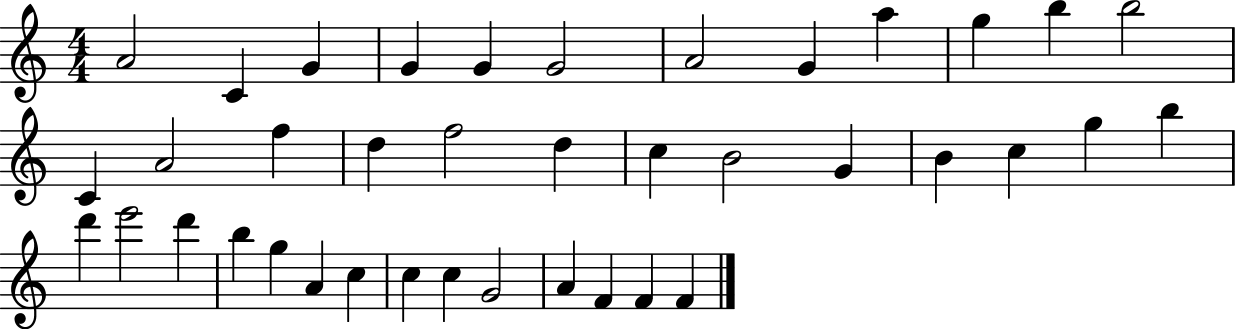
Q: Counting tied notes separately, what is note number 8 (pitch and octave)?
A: G4